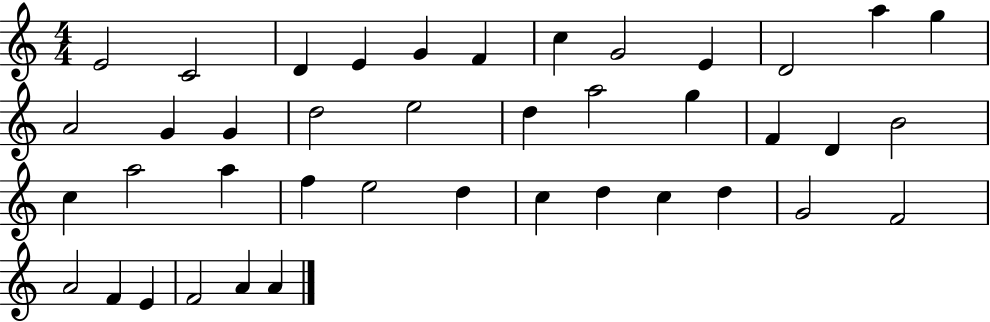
X:1
T:
M:4/4
L:1/8
K:C
E4 C4 | D2 E2 G2 F2 | c2 G4 E2 | D4 a2 g2 |
A4 G2 G2 | d4 e4 | d2 a4 g2 | F2 D2 B4 |
c2 a4 a2 | f2 e4 d2 | c2 d2 c2 d2 | G4 F4 |
A4 F2 E2 | F4 A2 A2 |]